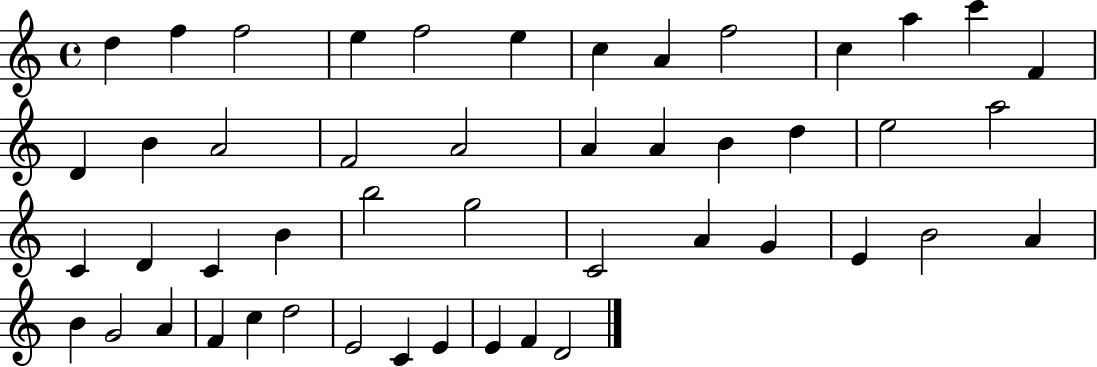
D5/q F5/q F5/h E5/q F5/h E5/q C5/q A4/q F5/h C5/q A5/q C6/q F4/q D4/q B4/q A4/h F4/h A4/h A4/q A4/q B4/q D5/q E5/h A5/h C4/q D4/q C4/q B4/q B5/h G5/h C4/h A4/q G4/q E4/q B4/h A4/q B4/q G4/h A4/q F4/q C5/q D5/h E4/h C4/q E4/q E4/q F4/q D4/h